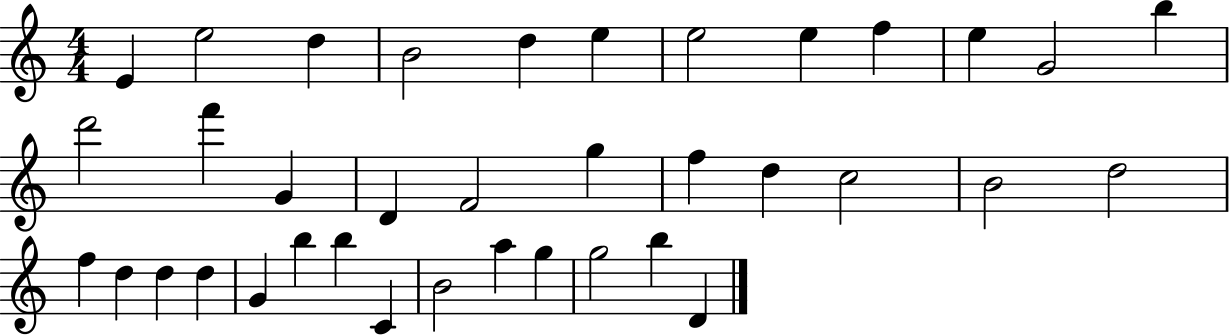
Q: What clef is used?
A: treble